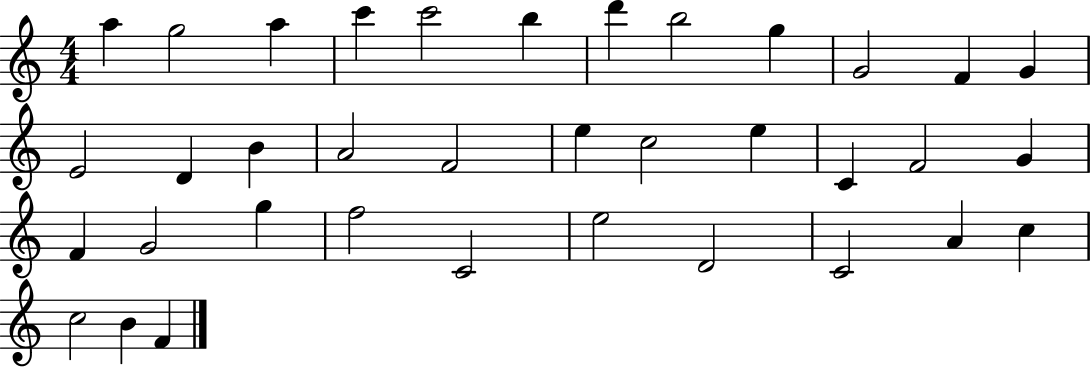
A5/q G5/h A5/q C6/q C6/h B5/q D6/q B5/h G5/q G4/h F4/q G4/q E4/h D4/q B4/q A4/h F4/h E5/q C5/h E5/q C4/q F4/h G4/q F4/q G4/h G5/q F5/h C4/h E5/h D4/h C4/h A4/q C5/q C5/h B4/q F4/q